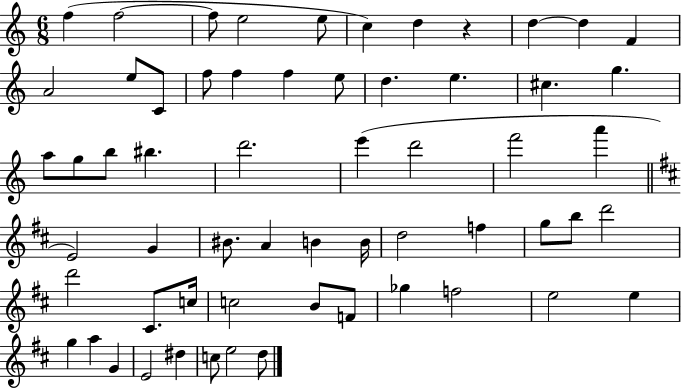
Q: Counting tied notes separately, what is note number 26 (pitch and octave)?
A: D6